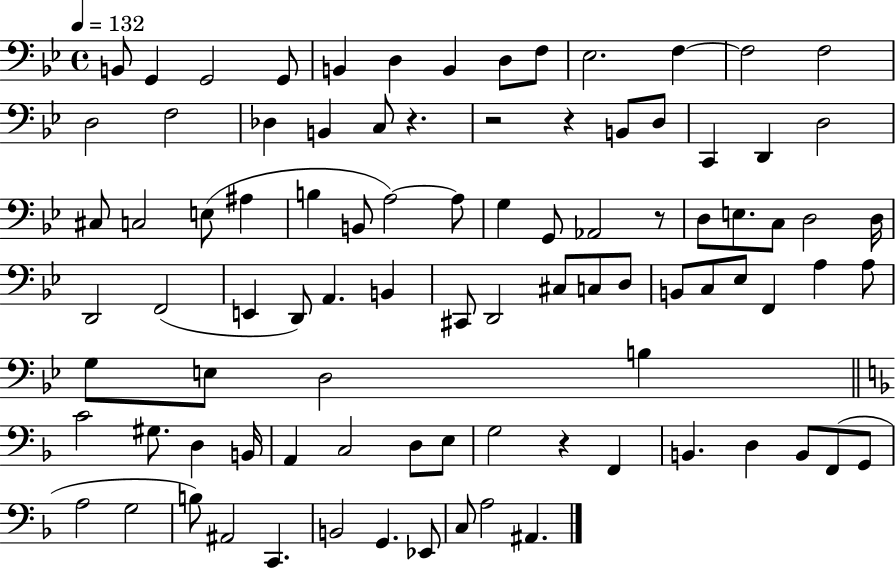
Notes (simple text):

B2/e G2/q G2/h G2/e B2/q D3/q B2/q D3/e F3/e Eb3/h. F3/q F3/h F3/h D3/h F3/h Db3/q B2/q C3/e R/q. R/h R/q B2/e D3/e C2/q D2/q D3/h C#3/e C3/h E3/e A#3/q B3/q B2/e A3/h A3/e G3/q G2/e Ab2/h R/e D3/e E3/e. C3/e D3/h D3/s D2/h F2/h E2/q D2/e A2/q. B2/q C#2/e D2/h C#3/e C3/e D3/e B2/e C3/e Eb3/e F2/q A3/q A3/e G3/e E3/e D3/h B3/q C4/h G#3/e. D3/q B2/s A2/q C3/h D3/e E3/e G3/h R/q F2/q B2/q. D3/q B2/e F2/e G2/e A3/h G3/h B3/e A#2/h C2/q. B2/h G2/q. Eb2/e C3/e A3/h A#2/q.